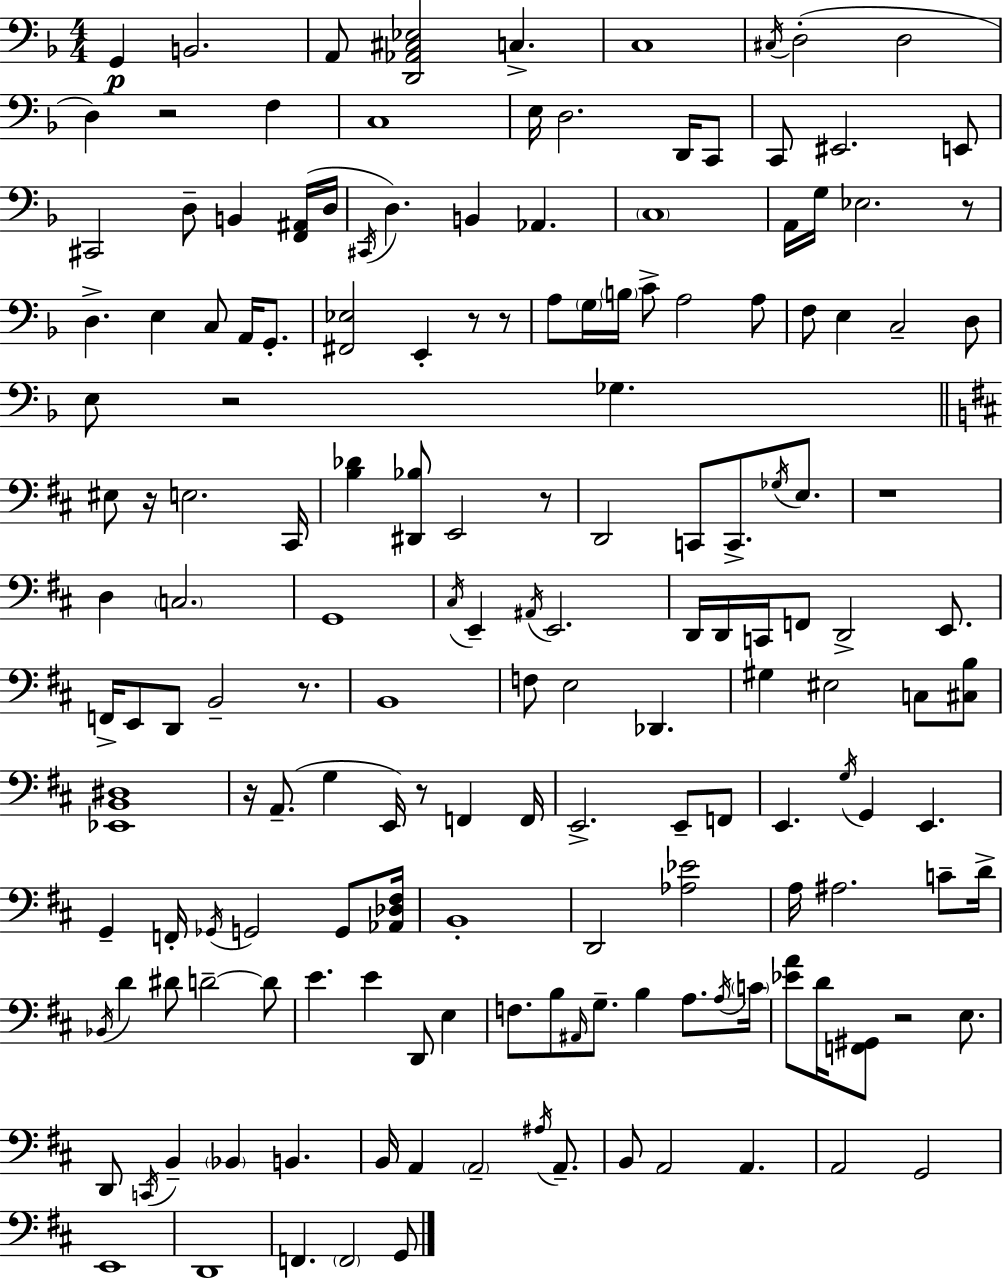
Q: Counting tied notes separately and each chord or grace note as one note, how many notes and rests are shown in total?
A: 166